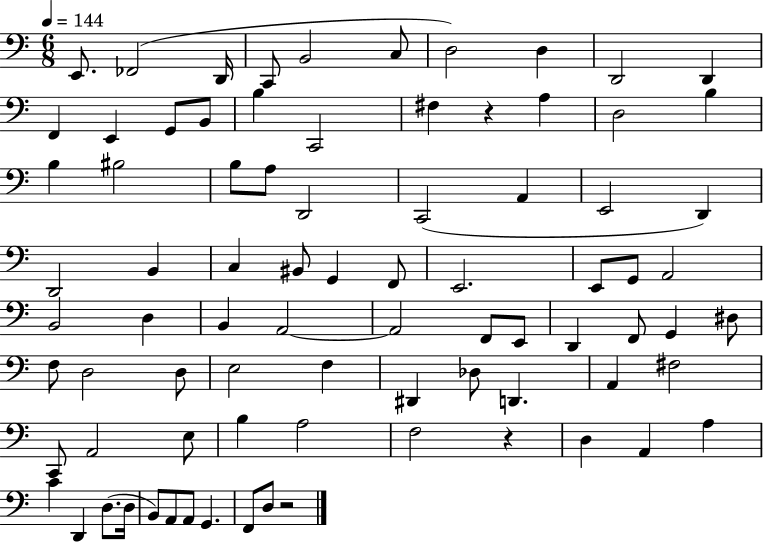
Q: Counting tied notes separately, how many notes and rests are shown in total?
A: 82